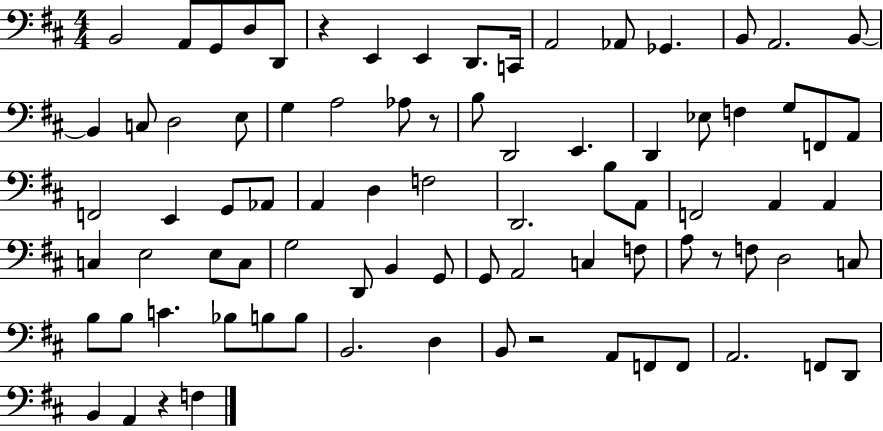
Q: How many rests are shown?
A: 5